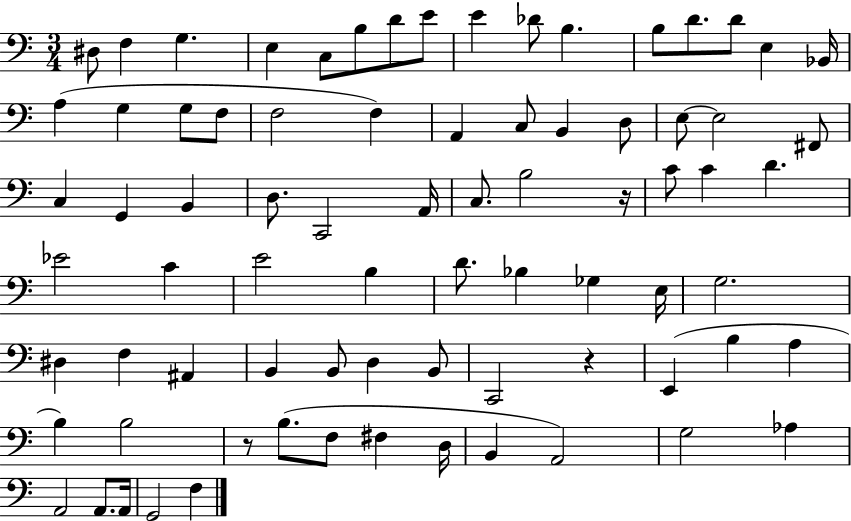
D#3/e F3/q G3/q. E3/q C3/e B3/e D4/e E4/e E4/q Db4/e B3/q. B3/e D4/e. D4/e E3/q Bb2/s A3/q G3/q G3/e F3/e F3/h F3/q A2/q C3/e B2/q D3/e E3/e E3/h F#2/e C3/q G2/q B2/q D3/e. C2/h A2/s C3/e. B3/h R/s C4/e C4/q D4/q. Eb4/h C4/q E4/h B3/q D4/e. Bb3/q Gb3/q E3/s G3/h. D#3/q F3/q A#2/q B2/q B2/e D3/q B2/e C2/h R/q E2/q B3/q A3/q B3/q B3/h R/e B3/e. F3/e F#3/q D3/s B2/q A2/h G3/h Ab3/q A2/h A2/e. A2/s G2/h F3/q